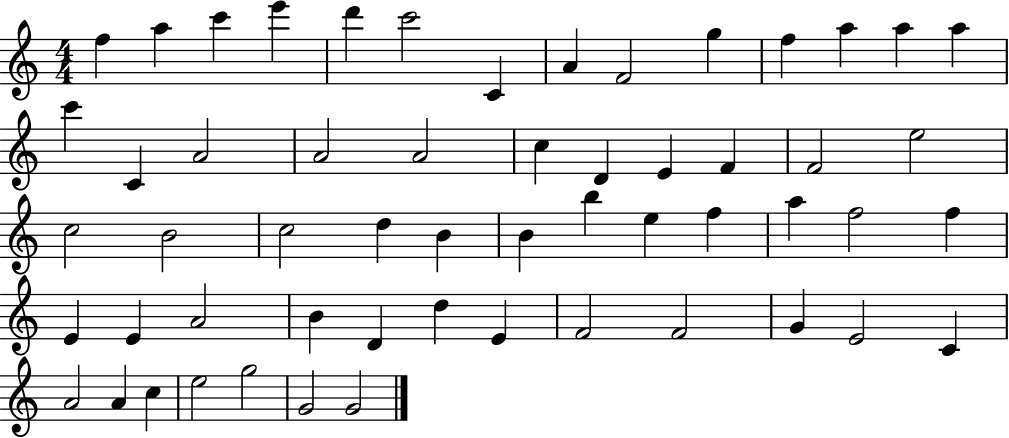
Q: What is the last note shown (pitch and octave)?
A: G4